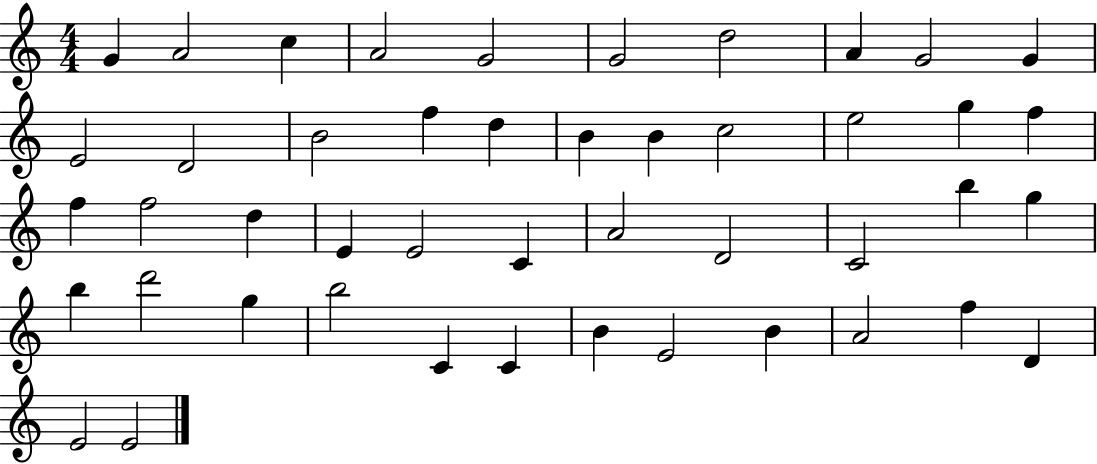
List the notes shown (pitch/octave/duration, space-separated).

G4/q A4/h C5/q A4/h G4/h G4/h D5/h A4/q G4/h G4/q E4/h D4/h B4/h F5/q D5/q B4/q B4/q C5/h E5/h G5/q F5/q F5/q F5/h D5/q E4/q E4/h C4/q A4/h D4/h C4/h B5/q G5/q B5/q D6/h G5/q B5/h C4/q C4/q B4/q E4/h B4/q A4/h F5/q D4/q E4/h E4/h